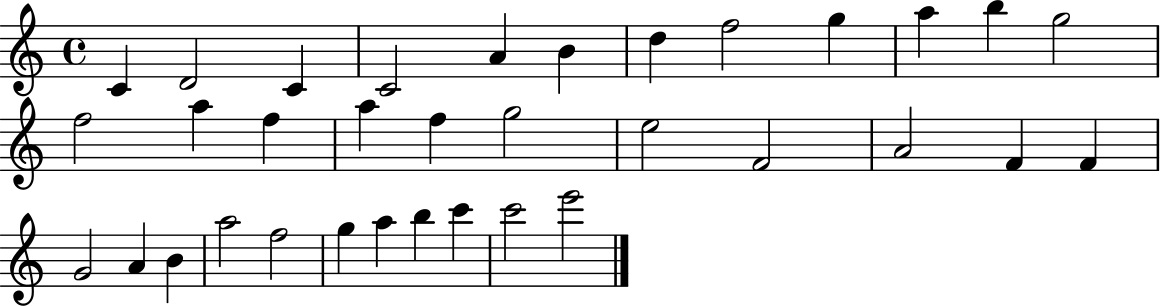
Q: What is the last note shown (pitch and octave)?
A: E6